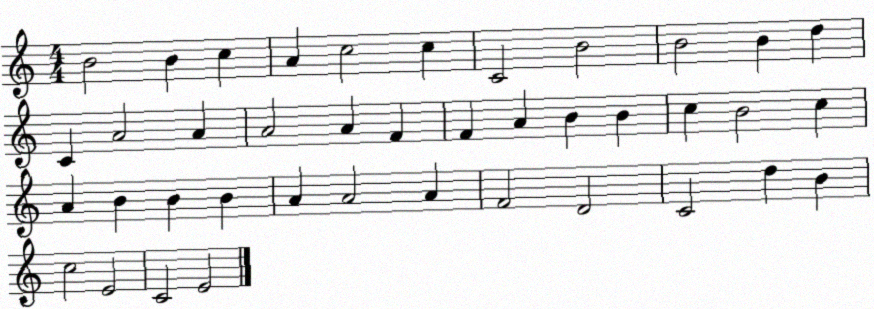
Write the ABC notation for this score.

X:1
T:
M:4/4
L:1/8
K:C
B4 B2 c2 | A2 c4 c2 | C4 B4 | B4 B2 d2 |
C2 A4 A2 | A4 A2 F2 | F2 A2 B2 B2 | c2 B4 c2 |
A2 B2 B2 B2 | A2 A4 A2 | F4 D4 | C4 d2 B2 |
c4 E4 | C4 E4 |]